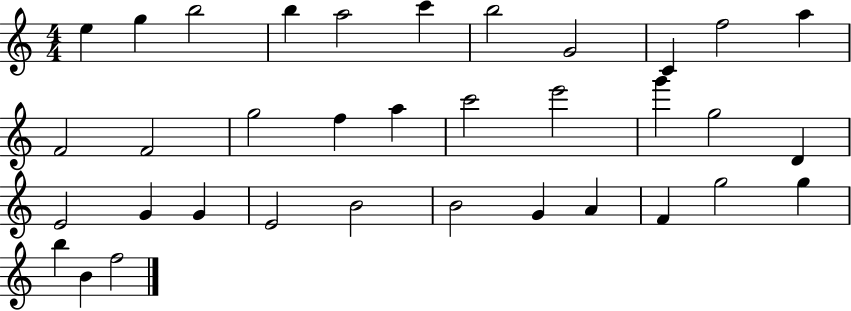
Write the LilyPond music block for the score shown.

{
  \clef treble
  \numericTimeSignature
  \time 4/4
  \key c \major
  e''4 g''4 b''2 | b''4 a''2 c'''4 | b''2 g'2 | c'4 f''2 a''4 | \break f'2 f'2 | g''2 f''4 a''4 | c'''2 e'''2 | g'''4 g''2 d'4 | \break e'2 g'4 g'4 | e'2 b'2 | b'2 g'4 a'4 | f'4 g''2 g''4 | \break b''4 b'4 f''2 | \bar "|."
}